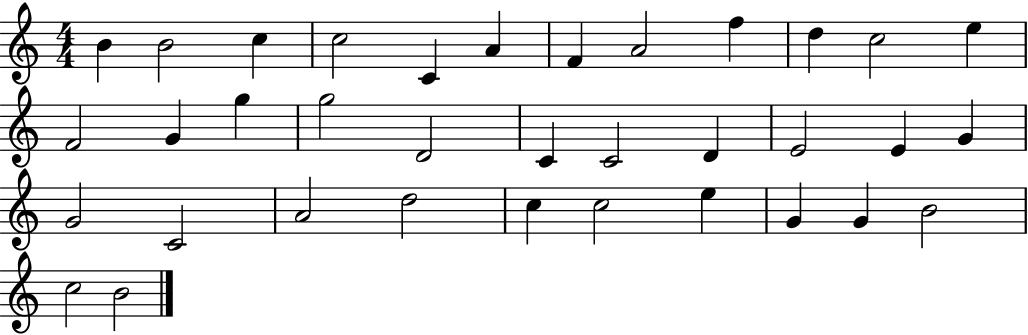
X:1
T:
M:4/4
L:1/8
K:C
B2 B4 c2 | c4 C2 A2 | F2 A4 f2 | d2 c4 e2 |
F4 G2 g2 | g4 D4 | C2 C4 D2 | E4 E2 G2 |
G4 C4 | A4 d4 | c2 c4 e2 | G2 G2 B4 |
c4 B4 |]